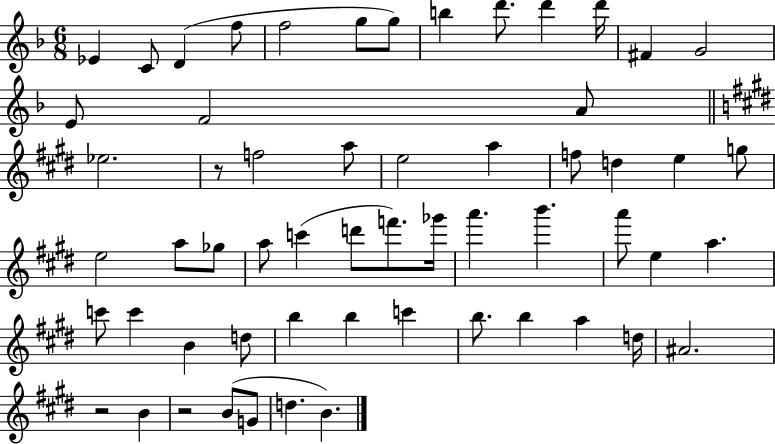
{
  \clef treble
  \numericTimeSignature
  \time 6/8
  \key f \major
  ees'4 c'8 d'4( f''8 | f''2 g''8 g''8) | b''4 d'''8. d'''4 d'''16 | fis'4 g'2 | \break e'8 f'2 a'8 | \bar "||" \break \key e \major ees''2. | r8 f''2 a''8 | e''2 a''4 | f''8 d''4 e''4 g''8 | \break e''2 a''8 ges''8 | a''8 c'''4( d'''8 f'''8.) ges'''16 | a'''4. b'''4. | a'''8 e''4 a''4. | \break c'''8 c'''4 b'4 d''8 | b''4 b''4 c'''4 | b''8. b''4 a''4 d''16 | ais'2. | \break r2 b'4 | r2 b'8( g'8 | d''4. b'4.) | \bar "|."
}